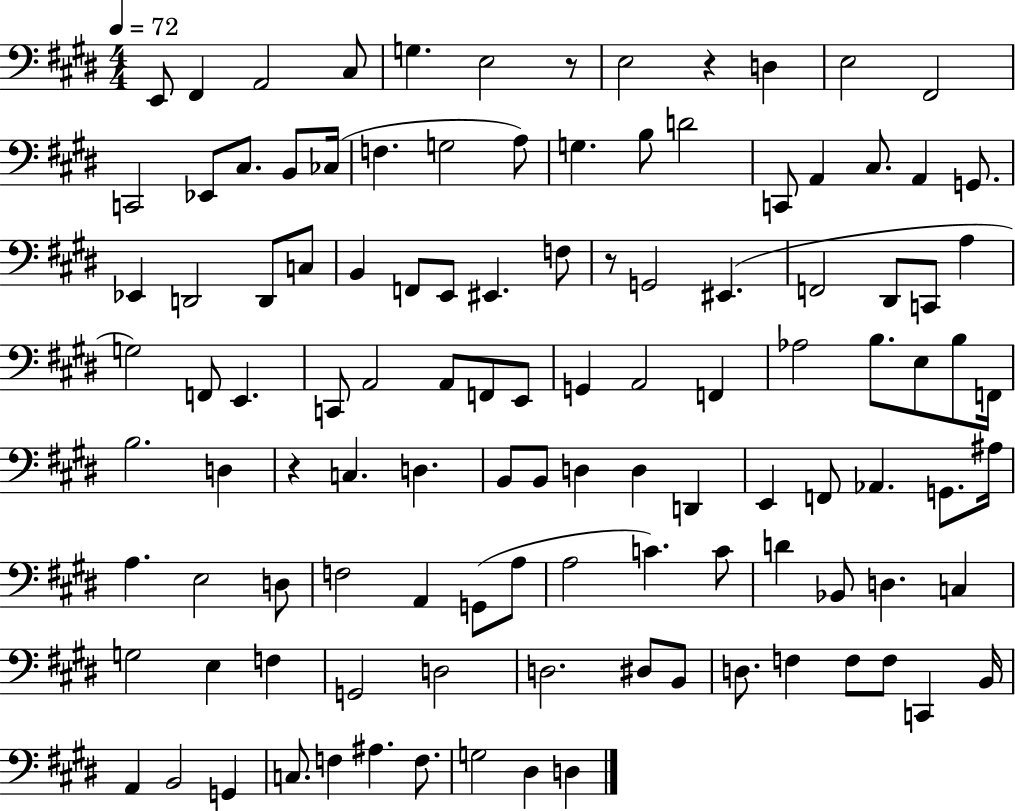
{
  \clef bass
  \numericTimeSignature
  \time 4/4
  \key e \major
  \tempo 4 = 72
  e,8 fis,4 a,2 cis8 | g4. e2 r8 | e2 r4 d4 | e2 fis,2 | \break c,2 ees,8 cis8. b,8 ces16( | f4. g2 a8) | g4. b8 d'2 | c,8 a,4 cis8. a,4 g,8. | \break ees,4 d,2 d,8 c8 | b,4 f,8 e,8 eis,4. f8 | r8 g,2 eis,4.( | f,2 dis,8 c,8 a4 | \break g2) f,8 e,4. | c,8 a,2 a,8 f,8 e,8 | g,4 a,2 f,4 | aes2 b8. e8 b8 f,16 | \break b2. d4 | r4 c4. d4. | b,8 b,8 d4 d4 d,4 | e,4 f,8 aes,4. g,8. ais16 | \break a4. e2 d8 | f2 a,4 g,8( a8 | a2 c'4.) c'8 | d'4 bes,8 d4. c4 | \break g2 e4 f4 | g,2 d2 | d2. dis8 b,8 | d8. f4 f8 f8 c,4 b,16 | \break a,4 b,2 g,4 | c8. f4 ais4. f8. | g2 dis4 d4 | \bar "|."
}